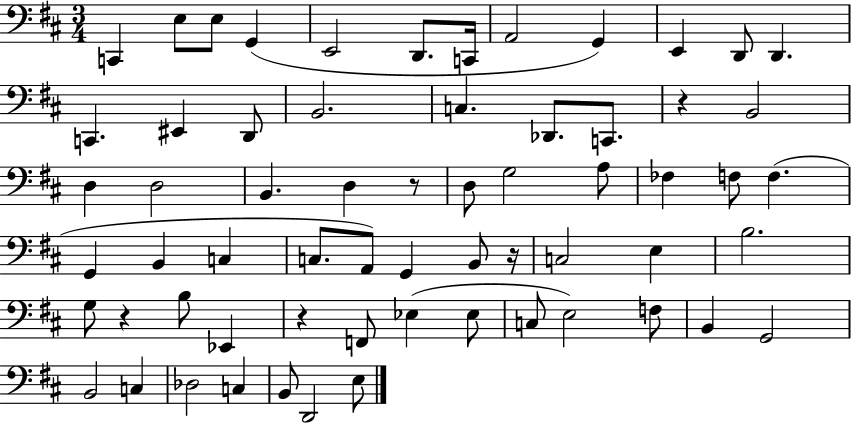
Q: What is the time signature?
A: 3/4